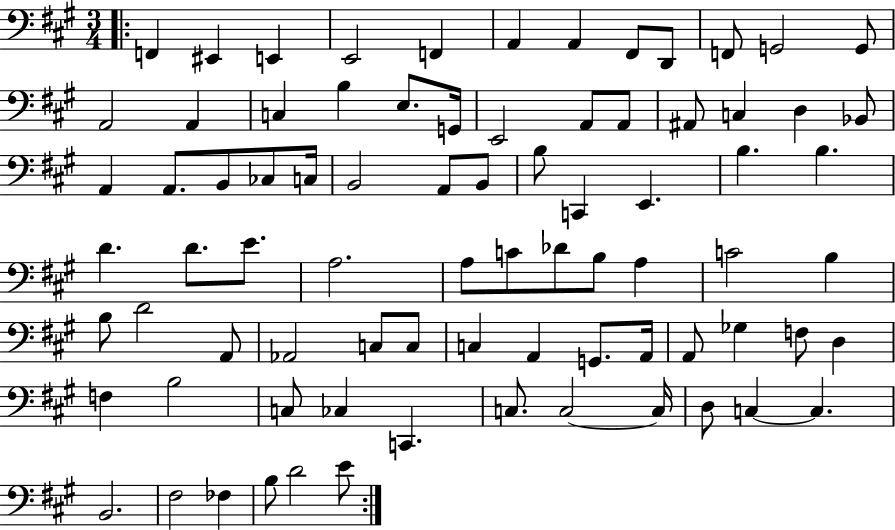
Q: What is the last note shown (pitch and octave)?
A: E4